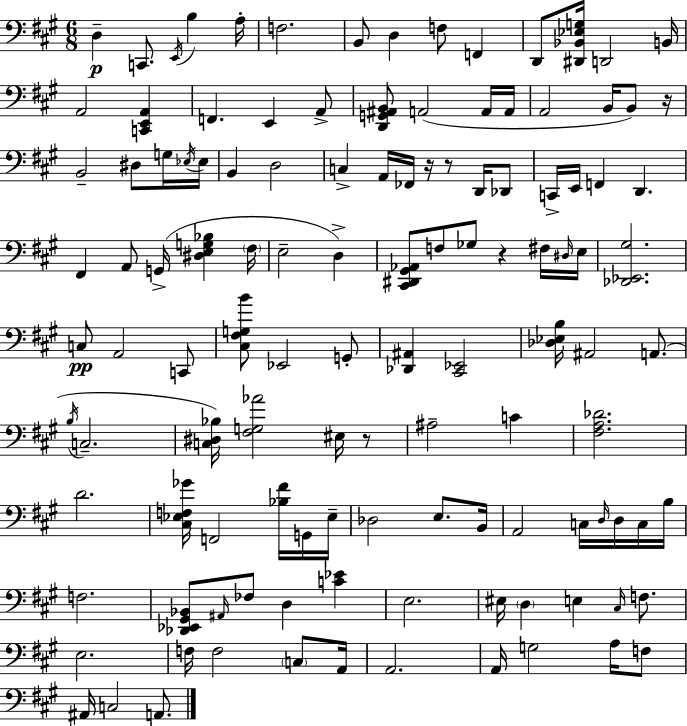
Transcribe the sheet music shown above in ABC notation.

X:1
T:
M:6/8
L:1/8
K:A clef=bass
!p!!tenuto!D,2 =C,,3/2 {/E,,/2} B,2 .A,/2 | =F,6 | B,, D,2 =F, =F,,2 | D,, [^D,,_B,,_E,=G,]/2 =D,,4 =B,,/2 |
A,,4 [=C,,E,,A,,]2 | =F,,3 E,,2 !accent!A,, | [D,,=G,,^A,,B,,] (=A,,4 =A,,/2 =A,,/2 | A,,4 B,,/2 B,,) z/2 |
!tenuto!B,,4 ^D, =G,/2 {/_E,/2} _E,/2 | B,,2 D,4 | !accent!=C,2 A,,/2 _F,,/2 z/2 z D,,/2 _D,, | !accent!=C,,/2 E,,/2 =F,,2 D,,3 |
F,,2 A,, (!accent!=G,,/2 [^D,E,=G,_B,]2 F,/2 | !tenuto!E,4 !accent!D,2) | [C,,^D,,G,,_A,,] =F, _G, z2 ^F,/2 {^D,/2} E,/2 | [_D,,_E,,G,]6 |
!pp!=C, A,,4 =C,, | [C,F,=G,B] _E,,4 .=G,, | [_D,,^A,,]2 [C,,_E,,]4 | [_D,_E,B,]/2 ^A,,4 (=A,,3/2 |
{/B,/2} !tenuto!=C,6 | [=C,^D,_B,]/2) [F,=G,_A]4 ^E,/2 z | !tenuto!^A,4 =C2 | [F,A,_D]6 |
D6 | [C,_E,=F,_G]/2 =F,,4 [_B,^F]/2 =G,,/2 !tenuto!_E,/2 | _D,4 E,3/2 B,,/2 | A,,4 =C,/2 {D,/2} D,/2 =C,/2 B,/2 |
=F,6 | [_D,,_E,,G,,_B,,] {^A,,/2} _F, =D,2 [=C_E]2 | E,6 | ^E,/2 D,2 =E,2 {C,/2} =F,3/2 |
E,6 | =F,/2 =F,4 =C, A,,/2 | A,,6 | A,,/2 =G,4 A,/2 =F, |
^A,,/2 =C,4 =A,,3/2 |]